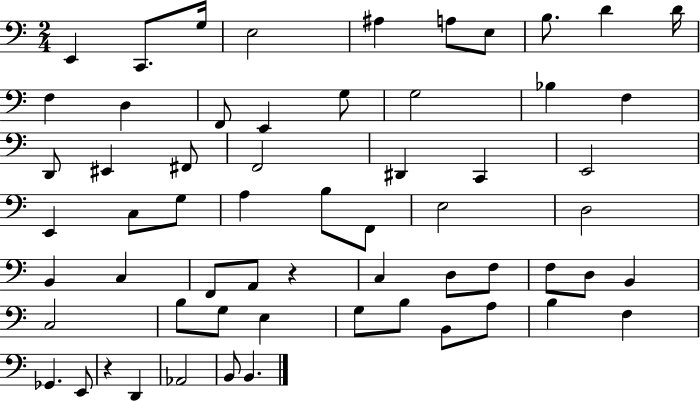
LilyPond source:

{
  \clef bass
  \numericTimeSignature
  \time 2/4
  \key c \major
  e,4 c,8. g16 | e2 | ais4 a8 e8 | b8. d'4 d'16 | \break f4 d4 | f,8 e,4 g8 | g2 | bes4 f4 | \break d,8 eis,4 fis,8 | f,2 | dis,4 c,4 | e,2 | \break e,4 c8 g8 | a4 b8 f,8 | e2 | d2 | \break b,4 c4 | f,8 a,8 r4 | c4 d8 f8 | f8 d8 b,4 | \break c2 | b8 g8 e4 | g8 b8 b,8 a8 | b4 f4 | \break ges,4. e,8 | r4 d,4 | aes,2 | b,8 b,4. | \break \bar "|."
}